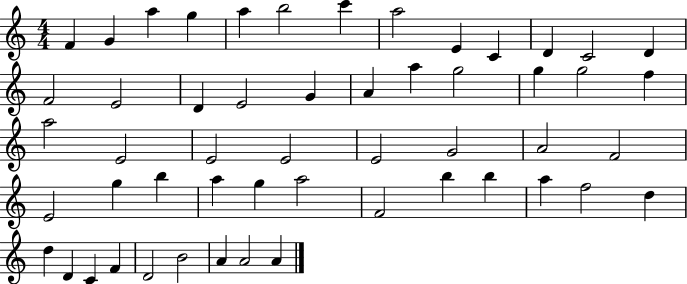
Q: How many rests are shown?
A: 0